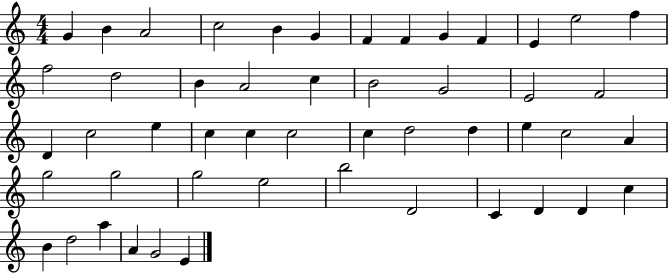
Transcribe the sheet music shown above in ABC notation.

X:1
T:
M:4/4
L:1/8
K:C
G2 B2 A4 | c4 B2 G2 | F2 F2 G2 F2 | E2 e4 f2 |
f4 d4 | B2 A4 c2 | B4 G4 | E4 F4 |
D2 c4 e2 | c2 c2 c4 | c2 d4 d2 | e2 c4 A2 |
g4 g4 | g4 e4 | b4 D4 | C2 D2 D2 c2 |
B2 d4 a2 | A2 G4 E2 |]